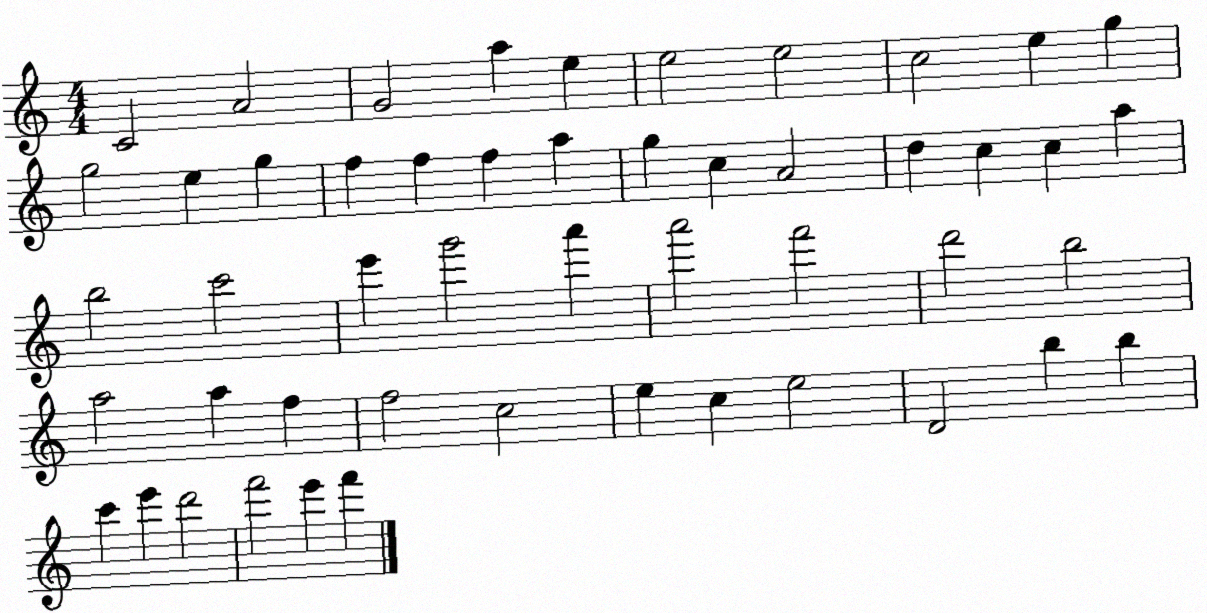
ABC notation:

X:1
T:
M:4/4
L:1/8
K:C
C4 A4 | G4 a2 e2 | e4 e4 | c4 e2 g2 |
g4 e2 g2 | f2 f2 f2 a2 | g2 c2 A4 | d2 c2 c2 a2 |
b4 c'4 | e'2 g'4 a'2 | a'4 f'4 | d'4 b4 |
a4 a2 f2 | f4 c4 | e2 c2 e4 | D4 b2 b2 |
c'2 e'2 d'4 | f'4 e'2 f'2 |]